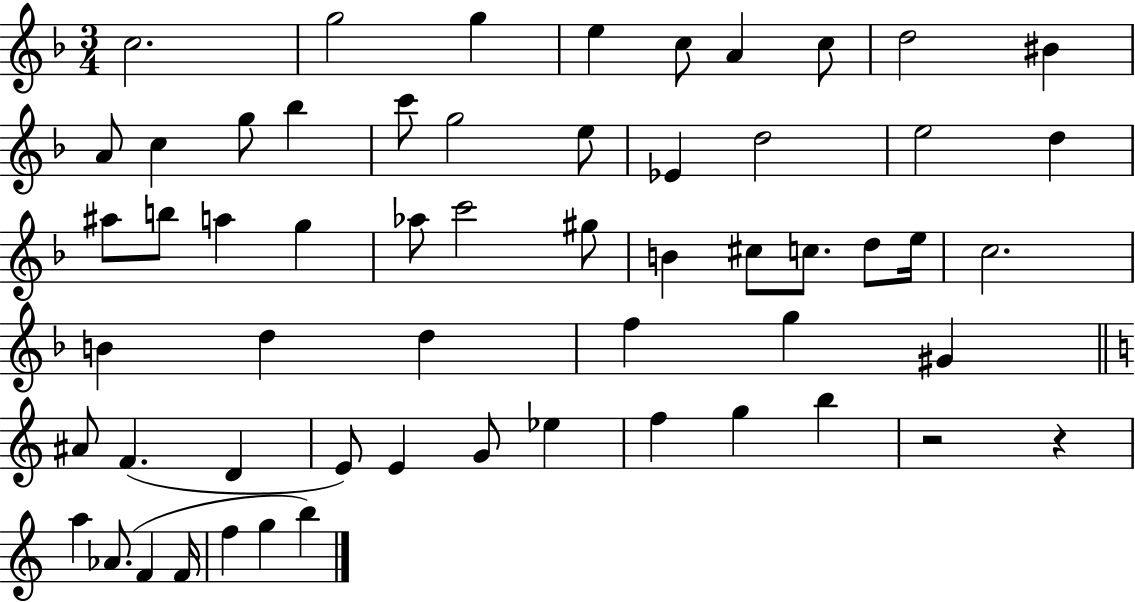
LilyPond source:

{
  \clef treble
  \numericTimeSignature
  \time 3/4
  \key f \major
  c''2. | g''2 g''4 | e''4 c''8 a'4 c''8 | d''2 bis'4 | \break a'8 c''4 g''8 bes''4 | c'''8 g''2 e''8 | ees'4 d''2 | e''2 d''4 | \break ais''8 b''8 a''4 g''4 | aes''8 c'''2 gis''8 | b'4 cis''8 c''8. d''8 e''16 | c''2. | \break b'4 d''4 d''4 | f''4 g''4 gis'4 | \bar "||" \break \key a \minor ais'8 f'4.( d'4 | e'8) e'4 g'8 ees''4 | f''4 g''4 b''4 | r2 r4 | \break a''4 aes'8.( f'4 f'16 | f''4 g''4 b''4) | \bar "|."
}